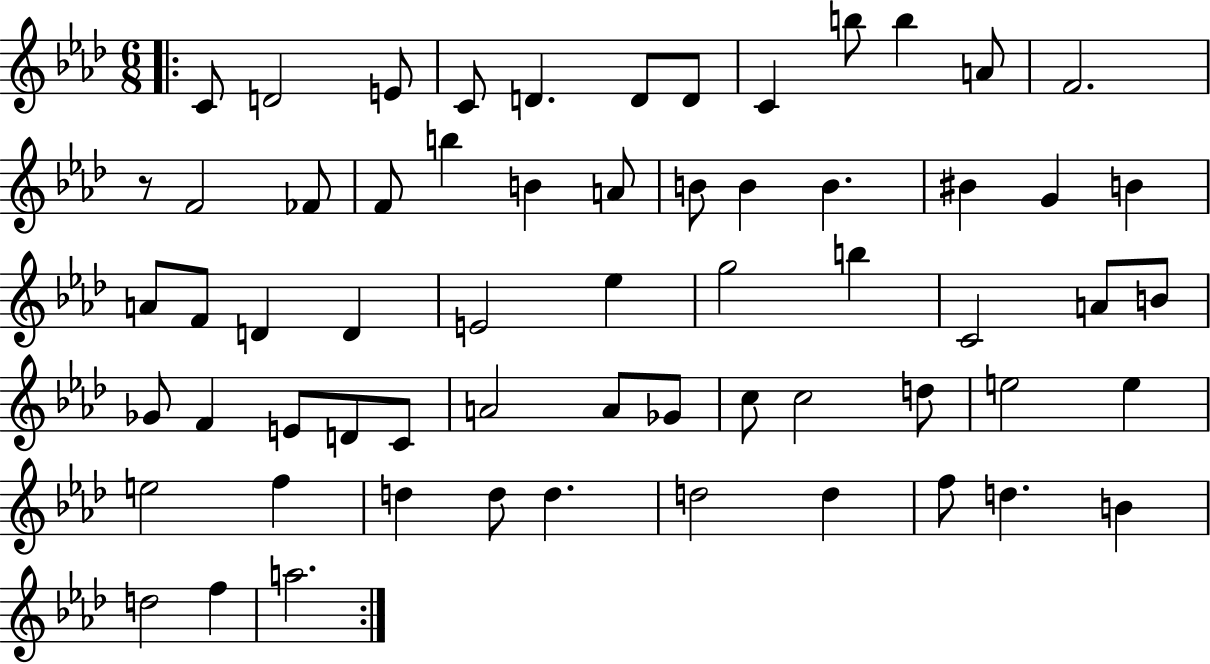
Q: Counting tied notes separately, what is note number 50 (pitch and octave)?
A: F5